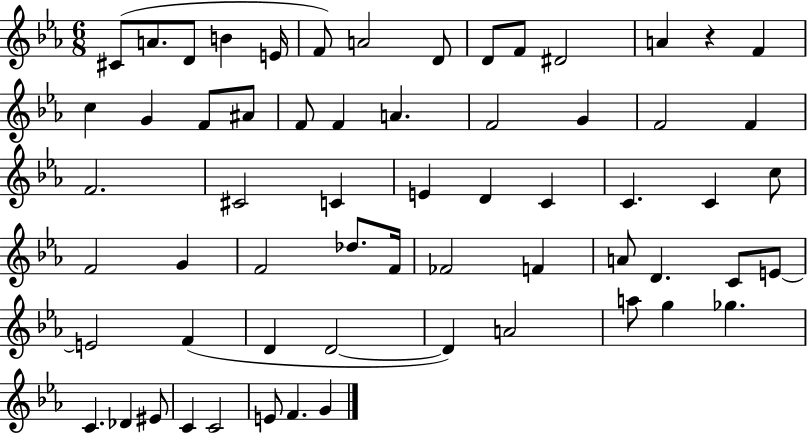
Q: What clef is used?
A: treble